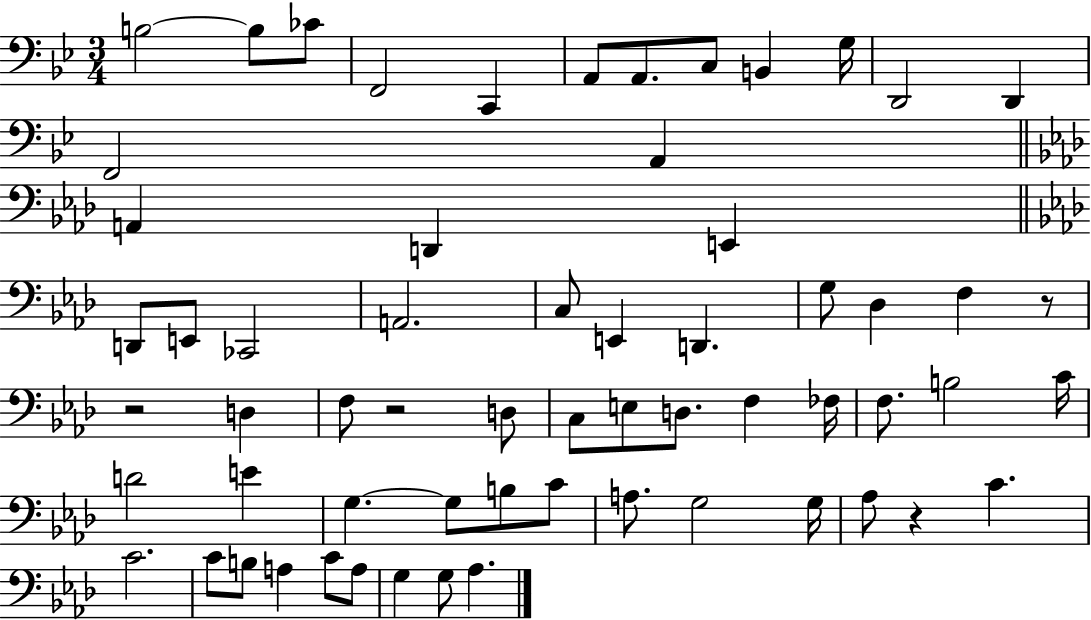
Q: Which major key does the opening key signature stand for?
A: Bb major